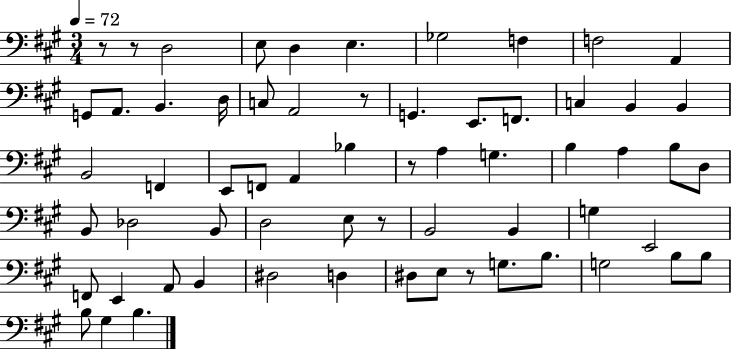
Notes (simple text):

R/e R/e D3/h E3/e D3/q E3/q. Gb3/h F3/q F3/h A2/q G2/e A2/e. B2/q. D3/s C3/e A2/h R/e G2/q. E2/e. F2/e. C3/q B2/q B2/q B2/h F2/q E2/e F2/e A2/q Bb3/q R/e A3/q G3/q. B3/q A3/q B3/e D3/e B2/e Db3/h B2/e D3/h E3/e R/e B2/h B2/q G3/q E2/h F2/e E2/q A2/e B2/q D#3/h D3/q D#3/e E3/e R/e G3/e. B3/e. G3/h B3/e B3/e B3/e G#3/q B3/q.